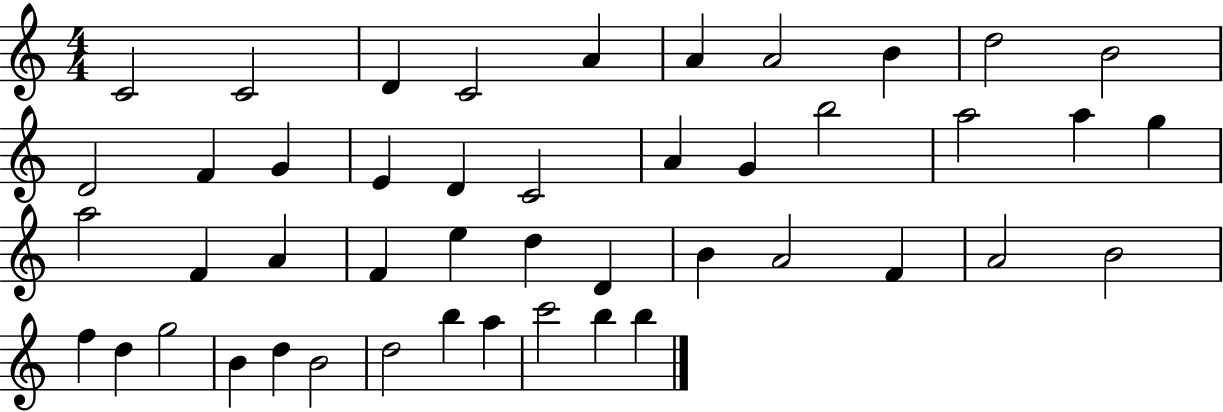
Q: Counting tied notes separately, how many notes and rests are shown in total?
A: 46